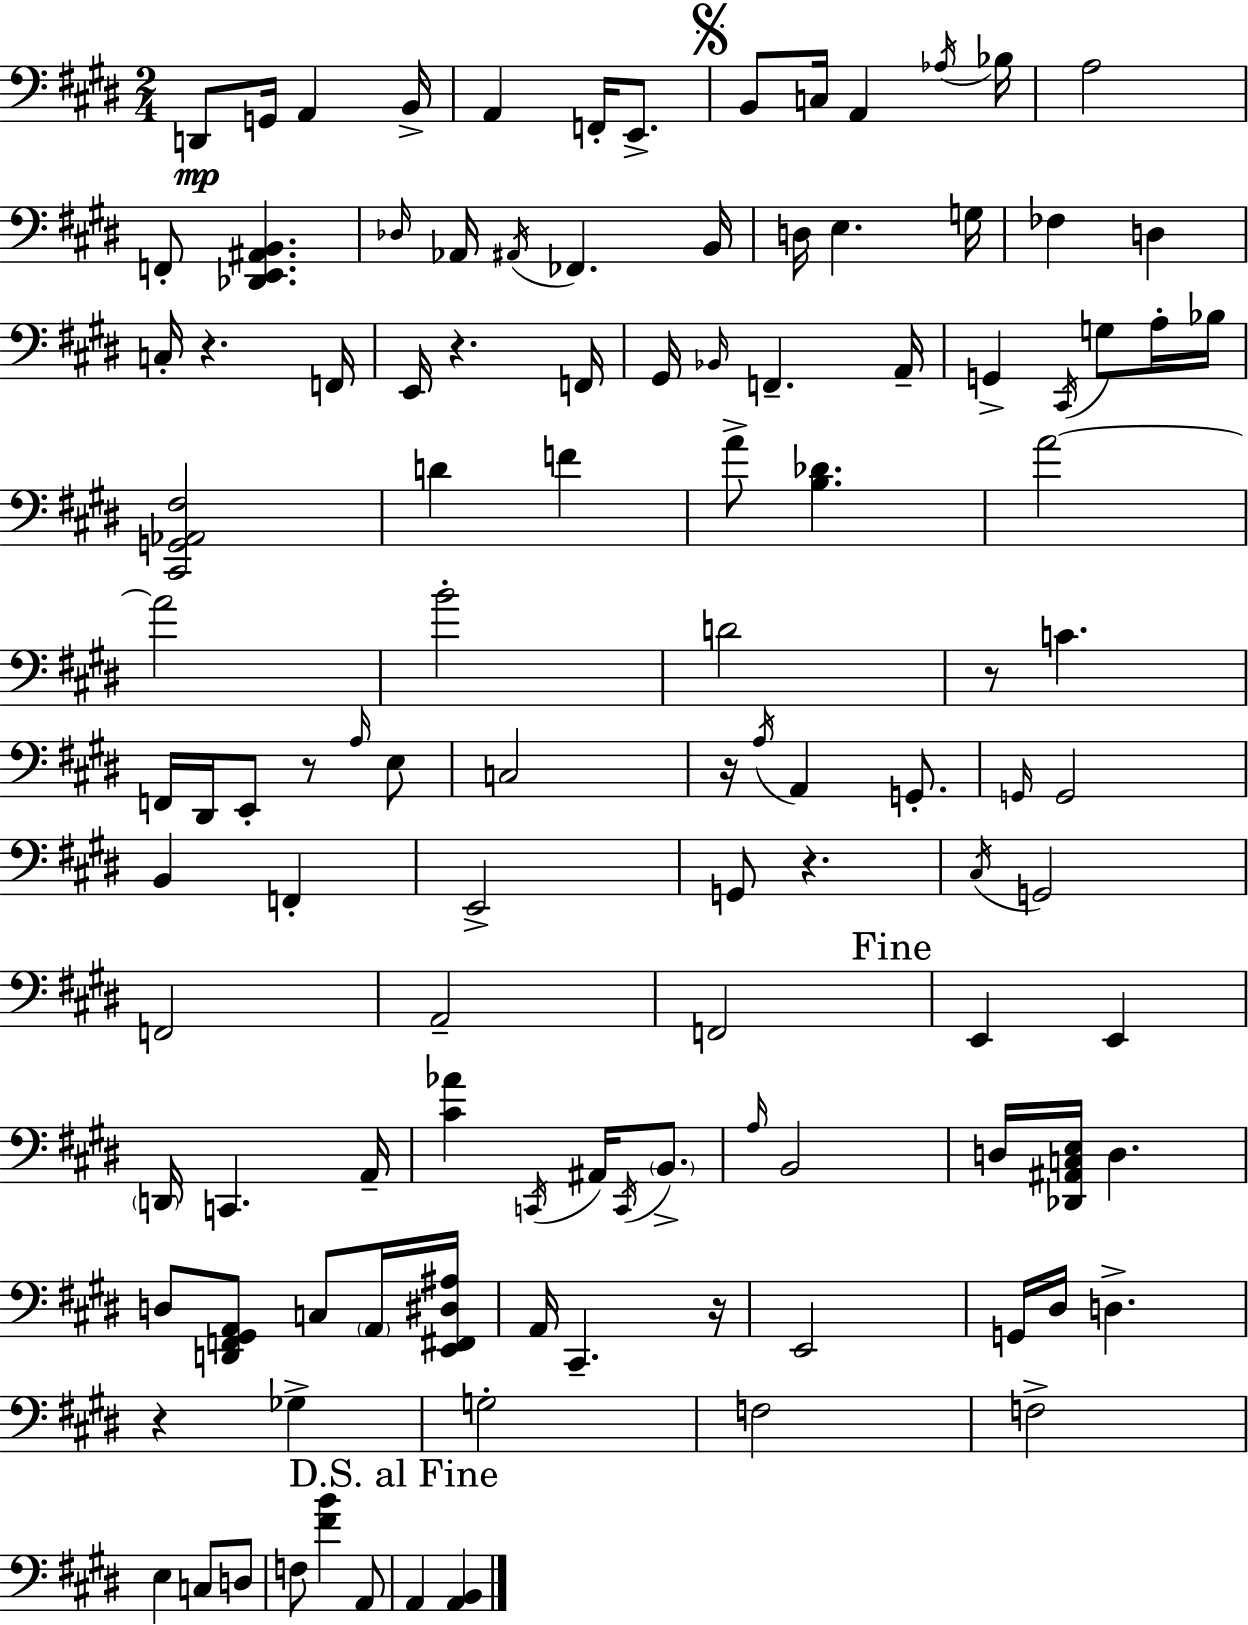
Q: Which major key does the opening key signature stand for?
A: E major